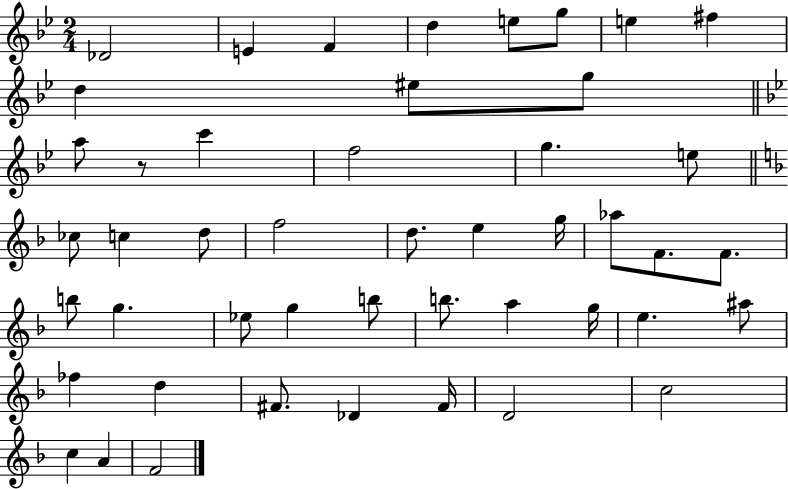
X:1
T:
M:2/4
L:1/8
K:Bb
_D4 | =E2 F2 | d2 =e g | =e2 ^f2 |
d2 ^e g ||
K:Bb
a z c'2 | f4 | g3 =e ||
K:F
_c =c2 d | f4 | d3/2 e2 g/2 | _a F3/2 F3/2 |
=b g3 | _e g2 =b | =b3/2 a2 g/2 | e3 ^a |
_f2 d2 | ^F3/2 _D2 ^F/2 | D4 | c4 |
c2 A2 | F4 |]